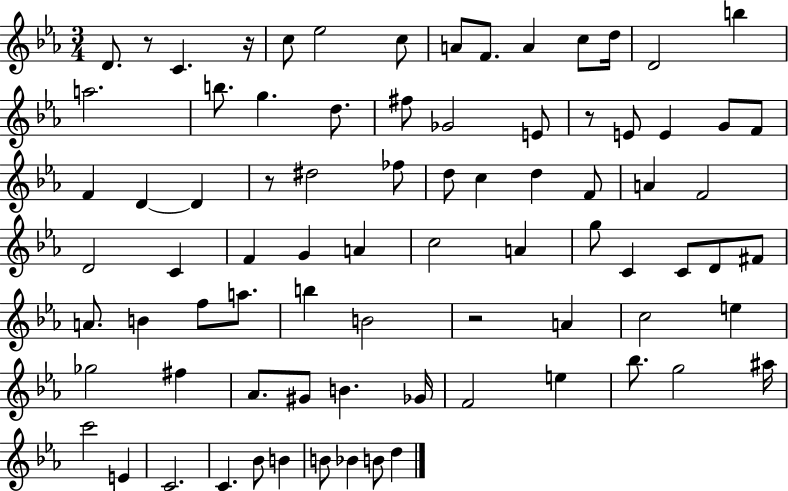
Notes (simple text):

D4/e. R/e C4/q. R/s C5/e Eb5/h C5/e A4/e F4/e. A4/q C5/e D5/s D4/h B5/q A5/h. B5/e. G5/q. D5/e. F#5/e Gb4/h E4/e R/e E4/e E4/q G4/e F4/e F4/q D4/q D4/q R/e D#5/h Fb5/e D5/e C5/q D5/q F4/e A4/q F4/h D4/h C4/q F4/q G4/q A4/q C5/h A4/q G5/e C4/q C4/e D4/e F#4/e A4/e. B4/q F5/e A5/e. B5/q B4/h R/h A4/q C5/h E5/q Gb5/h F#5/q Ab4/e. G#4/e B4/q. Gb4/s F4/h E5/q Bb5/e. G5/h A#5/s C6/h E4/q C4/h. C4/q. Bb4/e B4/q B4/e Bb4/q B4/e D5/q